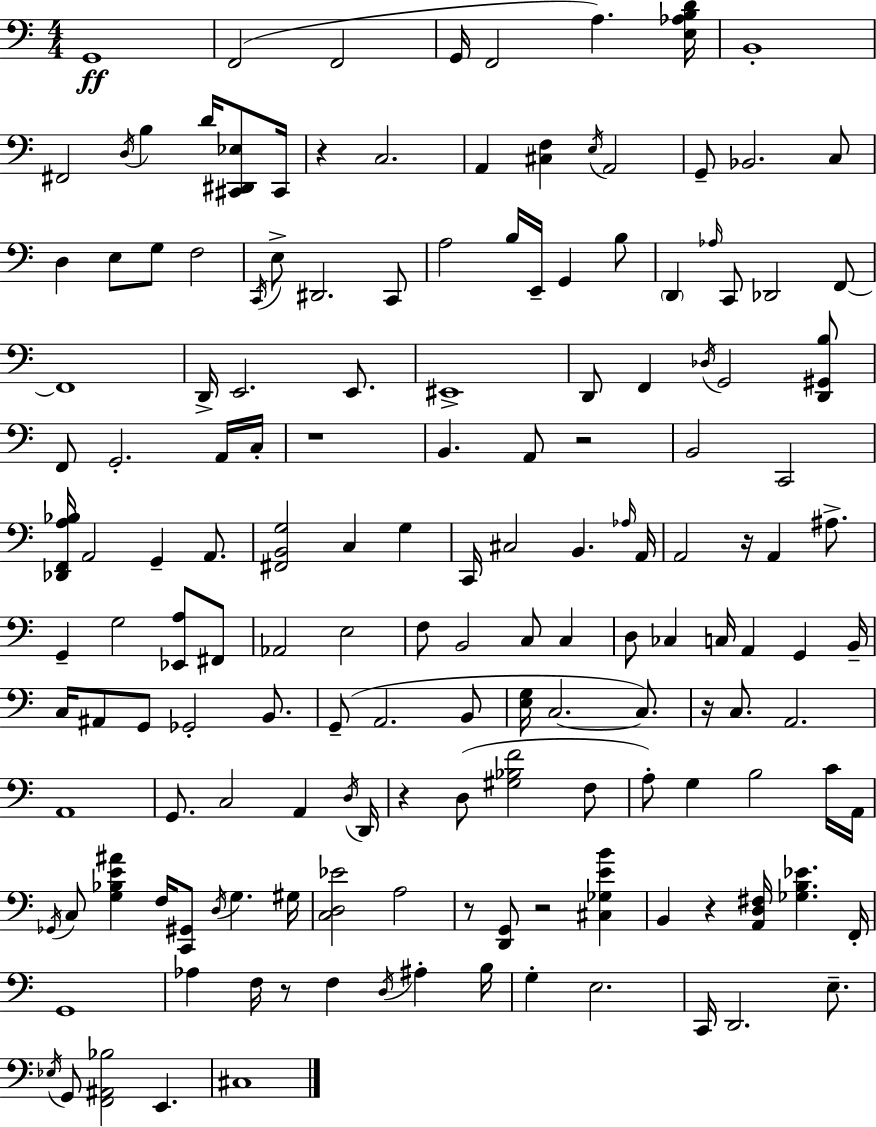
X:1
T:
M:4/4
L:1/8
K:Am clef=bass
!ff!G,,8 | (F,,4 F,,4 | G,,/2 F,,4 A,3) [E,_A,B,D]/2 | .B,,8 |
^F,,4 {/D,/2} B,2 D/2 [^C,,^D,,_E,] ^C,,/2 | z2 C,6 | A,,2 [^C,F,]2 {/E,/2} A,,4 | !tenuto!G,, _B,,6 C, |
D,2 E, G, F,4 | {/C,,/2} !accent!E, ^D,,6 C,, | A,4 B,/2 !tenuto!E,,/2 G,,2 B, | D,,2 {_A,/2} C,, _D,,4 F,,- |
F,,8 | !accent!D,,/2 E,,6 E,,3/2 | !accent!^E,,8 | D,, F,,2 {/_D,/2} G,,4 [=D,,^G,,B,] |
F,, .G,,6 A,,/2 .C,/2 | z8 | B,,3 A,, z4 | B,,4 C,,4 |
[_D,,F,,A,_B,]/2 A,,4 !tenuto!G,,2 A,,3/2 | [^F,,B,,G,]4 C,2 G,2 | C,,/2 ^C,4 B,,3 {_A,/2} =A,,/2 | A,,4 z/2 A,,2 !accent!^A,3/2 |
!tenuto!G,,2 G,4 [_E,,A,] ^F,, | _A,,4 E,4 | F, B,,4 C, C,2 | D, _C,2 =C,/2 A,,2 G,,2 !tenuto!B,,/2 |
C,/2 ^A,, G,, ._G,,4 B,,3/2 | (!tenuto!G,, A,,6 B,, | [E,G,]/2 C,6- C,3/2) | z/2 C,3/2 A,,6 |
A,,8 | G,,3/2 C,4 A,,2 {/D,/2} D,,/2 | z2 (D, [^G,_B,F]4 F, | .A,) G,2 B,4 C/2 A,,/2 |
{/_G,,/2} C, [=G,_B,E^A]2 F,/2 [C,,^G,,] {/D,/2} =G,3 ^G,/2 | [C,D,_E]4 A,4 | z [D,,G,,] z4 [^C,_G,EB]2 | B,,2 z2 [A,,D,^F,]/2 [_G,B,_E]3 .=F,,/2 |
G,,8 | _A,2 F,/2 z F,2 {/D,/2} .^A,2 B,/2 | .G,2 E,6 | C,,/2 D,,6 !tenuto!E,3/2 |
{/_E,/2} G,, [F,,^A,,_B,]4 =E,,3 | ^C,8 |]